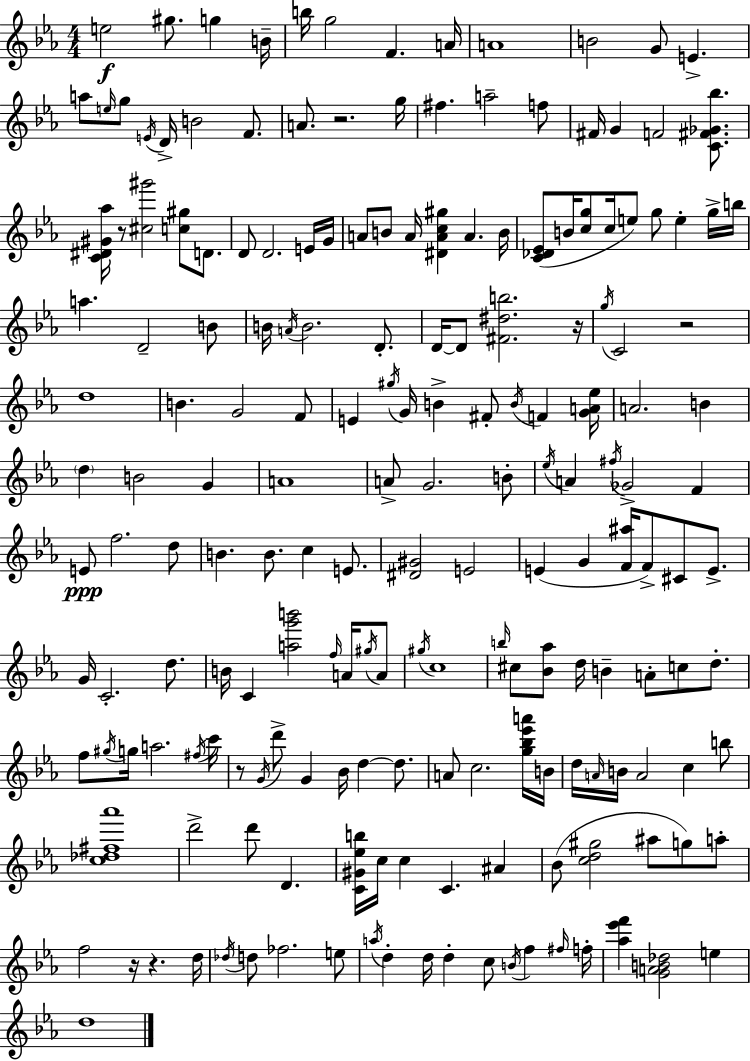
X:1
T:
M:4/4
L:1/8
K:Cm
!f!=e4 ^g3/2 =g2 !tenuto!=B/2 | =b/2 g4 F3 =A/2 | =A8 | =B4 G !accent!=E3 |
=a {=e/2} g {/=E/2} !accent!D/2 =B4 F3/2 | =A3/2 z6 g/2 | ^f3 !tenuto!=a4 =f | ^F/2 G2 =F4 [C^F_Gb]3/2 |
[C^D^Ga]/2 z [^c^g']4 [=c^g] =D3/2 | D D6 =E/2 G/2 | =A =B =A/2 [^D=Ac^g]2 =A3 =B/2 | ([C_DE] =B/2 [cg] c/2 =e) g .=e2 !accent!g/2 =b/2 |
=a3 !tenuto!D4 =B | =B/2 {/=A/2} =B6 .D3/2 | D/2- D [^F^d=b]6 z/2 | {/g/2} C4 z4 |
d8 | =B3 G4 F | =E2 {/^g/2} =G/2 !accent!=B2 .^F {/=B/2} =F2 [=G=A_e]/2 | =A6 =B2 |
d2 =B4 G2 | =A8 | !accent!=A G6 .=B | {/e/2} =A2 {/^f/2} !accent!_G4 =F2 |
!ppp!=E f6 d | =B3 =B3/2 c2 =E3/2 | [^D^G]4 =E4 | (=E2 G2 [F^a]/2 !accent!F) ^C !accent!=E3/2 |
G/2 .C6 d3/2 | =B/2 C2 [=ag'=b']4 {f/2} =A/2 {/^g/2} =A | {/^g/2} c8 | {=b/2} ^c [_Ba] d/2 !tenuto!=B2 .=A =c .d3/2 |
f {/^g/2} =g/2 =a6 {/^f/2} c'/2 | z {/G/2} !accent!d' G2 B/2 d2- d3/2 | =A c6 [gbe'=a']/2 =B/2 | d/2 {=A/2} =B/2 =A4 c2 =b |
[c_d^fa']8 | !accent!d'4 d' D3 | [C^Ge=b]/2 c/2 c2 C3 ^A2 | (B [cd^g]4 ^a =g) .=a |
f4 z/2 z3 d/2 | {/_d/2} =d _f6 =e | {/=a/2} .d2 d/2 .d2 c {/=B/2} f2 {^f/2} .=f/2 | [ae'f']2 [G=A=B_d]4 =e2 |
d8 |]